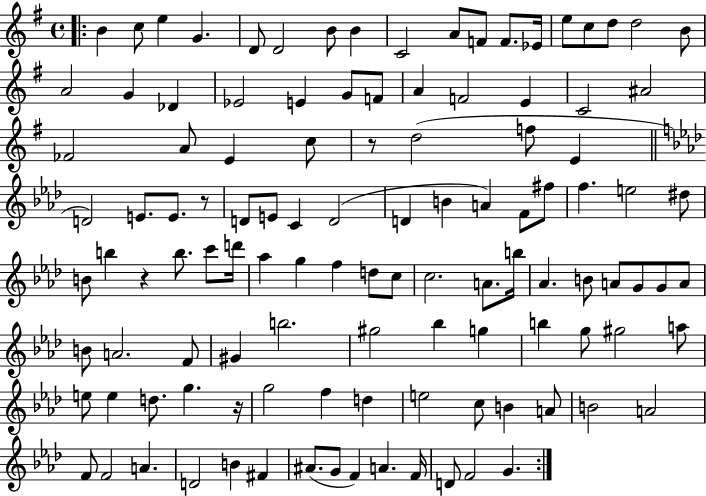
B4/q C5/e E5/q G4/q. D4/e D4/h B4/e B4/q C4/h A4/e F4/e F4/e. Eb4/s E5/e C5/e D5/e D5/h B4/e A4/h G4/q Db4/q Eb4/h E4/q G4/e F4/e A4/q F4/h E4/q C4/h A#4/h Fb4/h A4/e E4/q C5/e R/e D5/h F5/e E4/q D4/h E4/e. E4/e. R/e D4/e E4/e C4/q D4/h D4/q B4/q A4/q F4/e F#5/e F5/q. E5/h D#5/e B4/e B5/q R/q B5/e. C6/e D6/s Ab5/q G5/q F5/q D5/e C5/e C5/h. A4/e. B5/s Ab4/q. B4/e A4/e G4/e G4/e A4/e B4/e A4/h. F4/e G#4/q B5/h. G#5/h Bb5/q G5/q B5/q G5/e G#5/h A5/e E5/e E5/q D5/e. G5/q. R/s G5/h F5/q D5/q E5/h C5/e B4/q A4/e B4/h A4/h F4/e F4/h A4/q. D4/h B4/q F#4/q A#4/e. G4/e F4/q A4/q. F4/s D4/e F4/h G4/q.